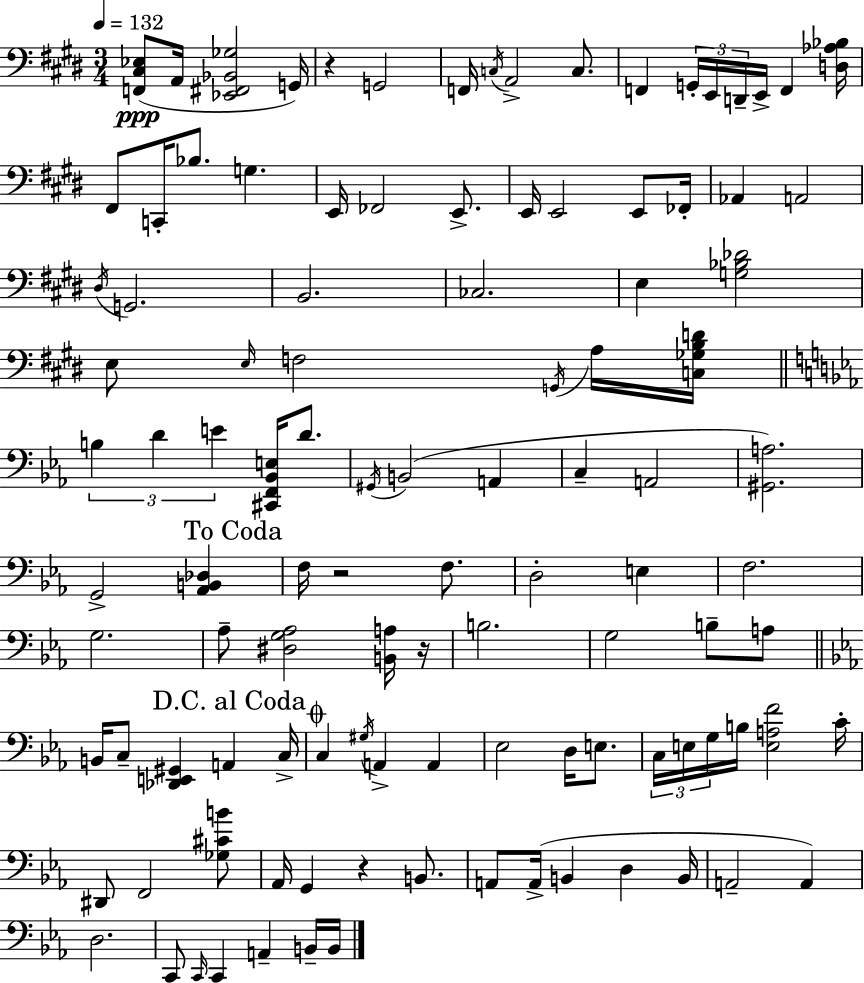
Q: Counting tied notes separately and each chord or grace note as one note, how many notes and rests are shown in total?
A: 109